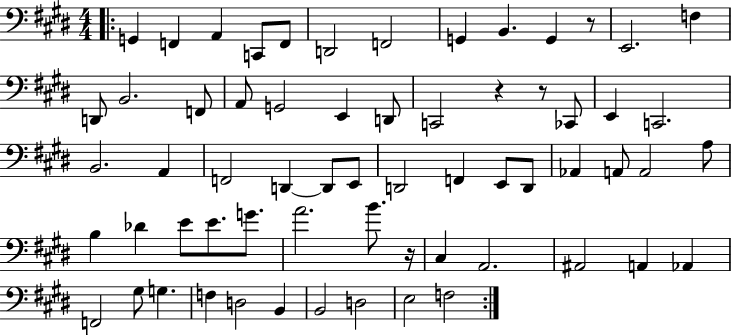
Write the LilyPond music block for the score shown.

{
  \clef bass
  \numericTimeSignature
  \time 4/4
  \key e \major
  \repeat volta 2 { \bar ".|:" g,4 f,4 a,4 c,8 f,8 | d,2 f,2 | g,4 b,4. g,4 r8 | e,2. f4 | \break d,8 b,2. f,8 | a,8 g,2 e,4 d,8 | c,2 r4 r8 ces,8 | e,4 c,2. | \break b,2. a,4 | f,2 d,4~ d,8 e,8 | d,2 f,4 e,8 d,8 | aes,4 a,8 a,2 a8 | \break b4 des'4 e'8 e'8. g'8. | a'2. b'8. r16 | cis4 a,2. | ais,2 a,4 aes,4 | \break f,2 gis8 g4. | f4 d2 b,4 | b,2 d2 | e2 f2 | \break }
}